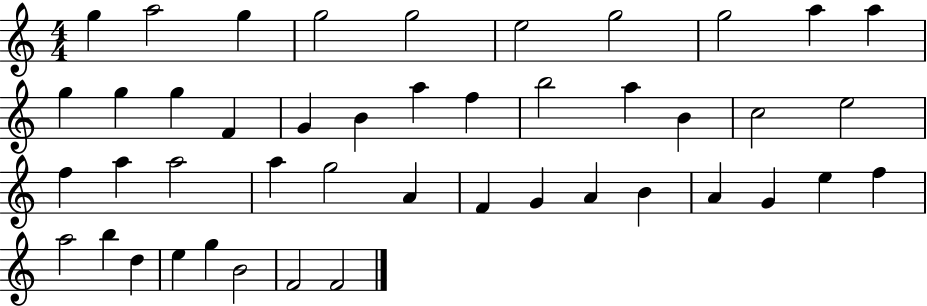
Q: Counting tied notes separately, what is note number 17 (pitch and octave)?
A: A5